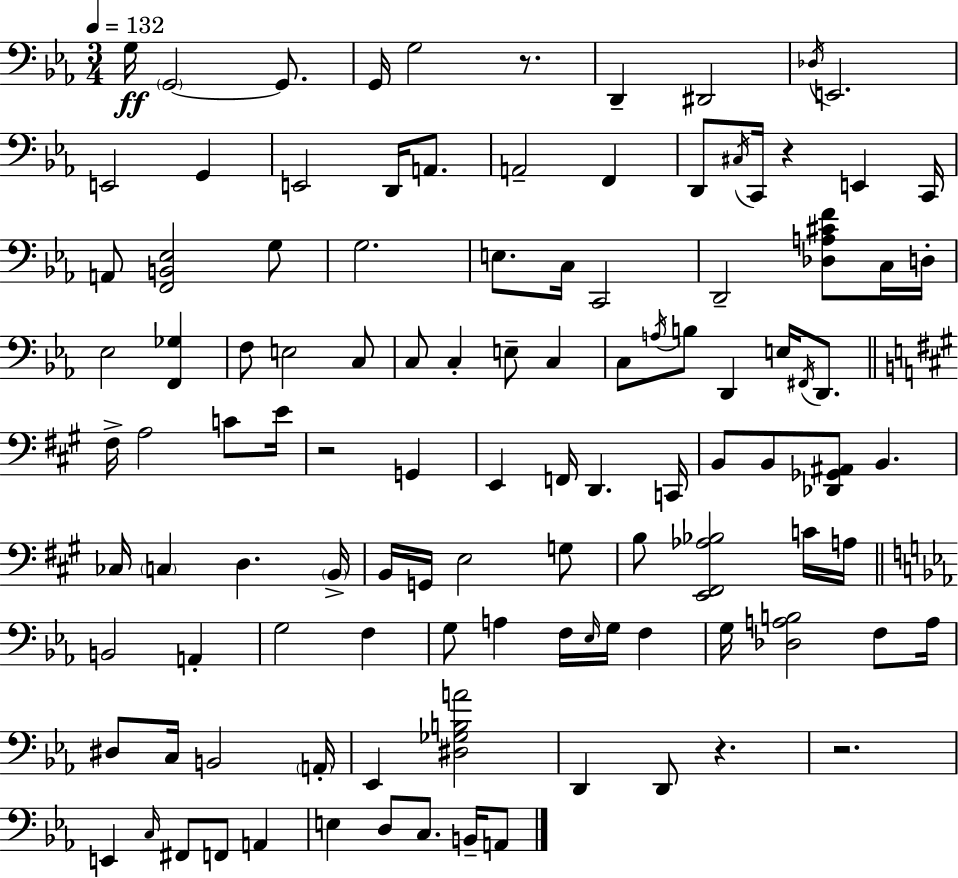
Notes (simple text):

G3/s G2/h G2/e. G2/s G3/h R/e. D2/q D#2/h {Db3/s} E2/h. E2/h G2/q E2/h D2/s A2/e. A2/h F2/q D2/e {C#3/s} C2/s R/q E2/q C2/s A2/e [F2,B2,Eb3]/h G3/e G3/h. E3/e. C3/s C2/h D2/h [Db3,A3,C#4,F4]/e C3/s D3/s Eb3/h [F2,Gb3]/q F3/e E3/h C3/e C3/e C3/q E3/e C3/q C3/e {A3/s} B3/e D2/q E3/s {F#2/s} D2/e. F#3/s A3/h C4/e E4/s R/h G2/q E2/q F2/s D2/q. C2/s B2/e B2/e [Db2,Gb2,A#2]/e B2/q. Cb3/s C3/q D3/q. B2/s B2/s G2/s E3/h G3/e B3/e [E2,F#2,Ab3,Bb3]/h C4/s A3/s B2/h A2/q G3/h F3/q G3/e A3/q F3/s {Eb3/s} G3/s F3/q G3/s [Db3,A3,B3]/h F3/e A3/s D#3/e C3/s B2/h A2/s Eb2/q [D#3,Gb3,B3,A4]/h D2/q D2/e R/q. R/h. E2/q {C3/s} F#2/e F2/e A2/q E3/q D3/e C3/e. B2/s A2/e